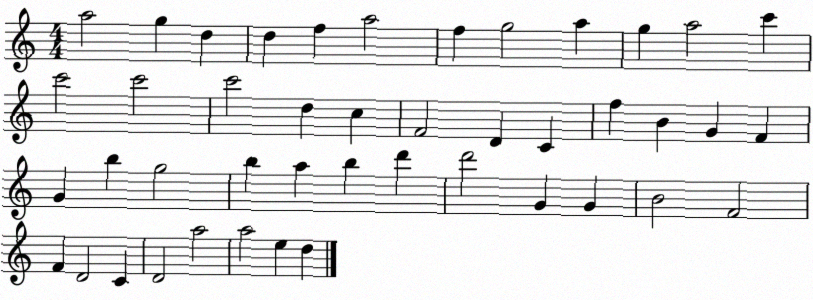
X:1
T:
M:4/4
L:1/8
K:C
a4 g2 d2 | d2 f2 a4 | f2 g4 a2 | g2 a4 c'2 |
c'4 c'4 | c'4 d2 c2 | F4 D2 C2 | f2 B2 G2 F2 |
G2 b2 g4 | b2 a2 b2 d'2 | d'4 G2 G2 | B4 F4 |
F2 D4 C2 | D4 a4 | a4 e2 d2 |]